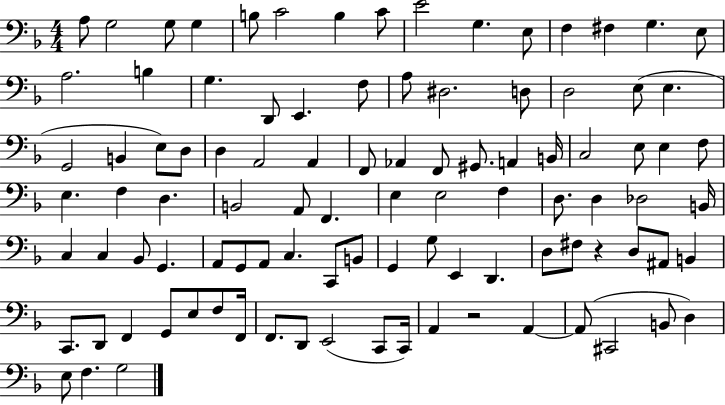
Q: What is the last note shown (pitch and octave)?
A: G3